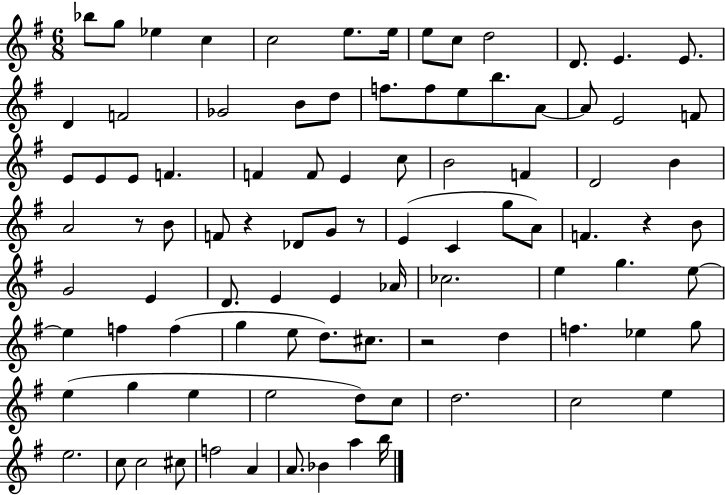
X:1
T:
M:6/8
L:1/8
K:G
_b g _e2 c2 | c4 e3/2 e/2 | e c d4 | D3/2 E3 E3/2 |
D2 =F4 | _G4 B d | =f3/2 =f e b3/2 A- | A E4 =F |
E E E =F3 | =F2 =F E2 c | B4 =F2 | D4 B2 |
A4 z B | =F z2 _D G z | (E2 C2 g A) | =F3 z2 B |
G4 E2 | D3/2 E2 E2 _A/2 | _c6 | e2 g3 e- |
e2 =f2 (=f2 | g2 e d3/2) ^c3/2 | z4 d2 | =f3 _e2 g |
(e2 g2 e2 | e4 d) c | d6 | c4 e2 |
e6 | c c4 ^c | =f4 A2 | A3/2 _B2 a2 =b/2 |]